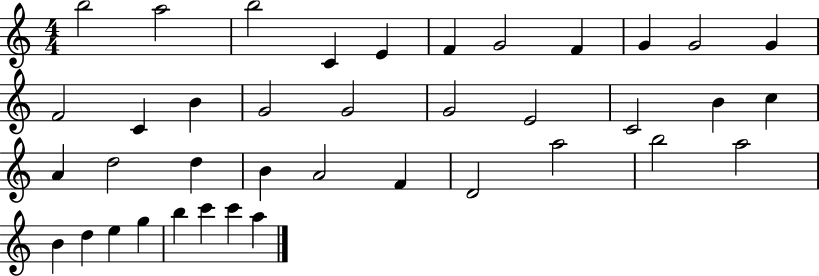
{
  \clef treble
  \numericTimeSignature
  \time 4/4
  \key c \major
  b''2 a''2 | b''2 c'4 e'4 | f'4 g'2 f'4 | g'4 g'2 g'4 | \break f'2 c'4 b'4 | g'2 g'2 | g'2 e'2 | c'2 b'4 c''4 | \break a'4 d''2 d''4 | b'4 a'2 f'4 | d'2 a''2 | b''2 a''2 | \break b'4 d''4 e''4 g''4 | b''4 c'''4 c'''4 a''4 | \bar "|."
}